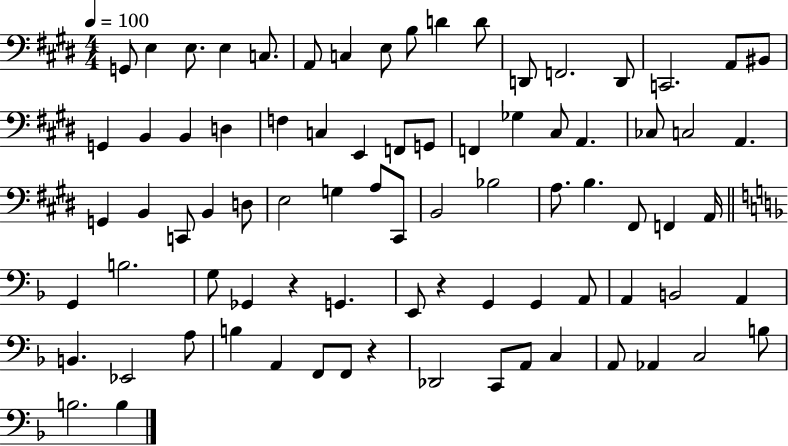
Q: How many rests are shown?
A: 3